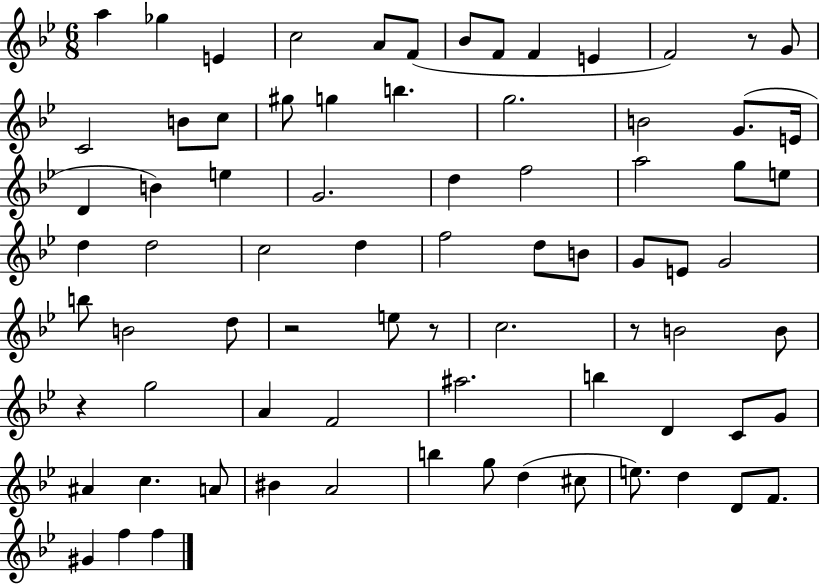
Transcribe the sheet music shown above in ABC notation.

X:1
T:
M:6/8
L:1/8
K:Bb
a2 _g2 =E2 | c4 A (F | B F F2 =E2 | F4) z G |
C4 =B c | ^g =g2 =b3 | g6 | =B4 (G3/2 =E/2 |
D2 =B2) =e2 | G6 | d2 f4 | a4 g =e |
d2 d4 | c4 d2 | f4 d =B | G =E G4 |
=b =B4 d | z4 =e z | c6 | z =B4 =B |
z2 g4 | A2 F4 | ^a6 | =b2 D2 C G |
^A2 c3 =A | ^B2 A4 | =b2 g (d2 ^c | =e3/2) d2 D F3/2 |
^G2 f2 f2 |]